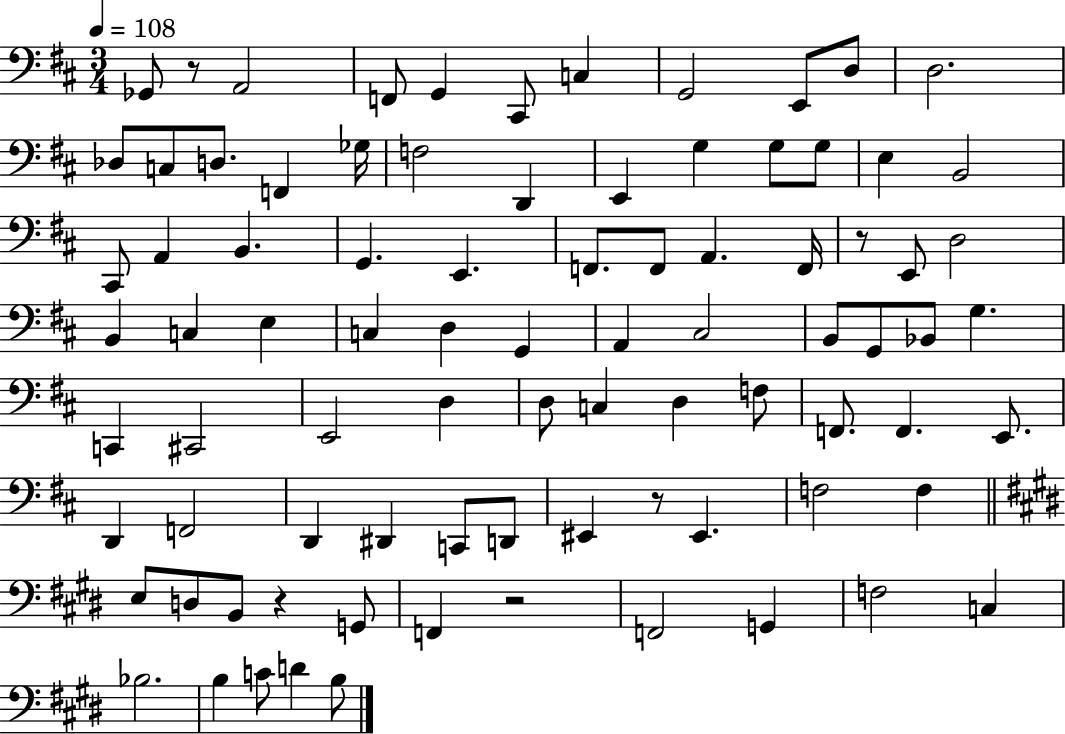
{
  \clef bass
  \numericTimeSignature
  \time 3/4
  \key d \major
  \tempo 4 = 108
  ges,8 r8 a,2 | f,8 g,4 cis,8 c4 | g,2 e,8 d8 | d2. | \break des8 c8 d8. f,4 ges16 | f2 d,4 | e,4 g4 g8 g8 | e4 b,2 | \break cis,8 a,4 b,4. | g,4. e,4. | f,8. f,8 a,4. f,16 | r8 e,8 d2 | \break b,4 c4 e4 | c4 d4 g,4 | a,4 cis2 | b,8 g,8 bes,8 g4. | \break c,4 cis,2 | e,2 d4 | d8 c4 d4 f8 | f,8. f,4. e,8. | \break d,4 f,2 | d,4 dis,4 c,8 d,8 | eis,4 r8 eis,4. | f2 f4 | \break \bar "||" \break \key e \major e8 d8 b,8 r4 g,8 | f,4 r2 | f,2 g,4 | f2 c4 | \break bes2. | b4 c'8 d'4 b8 | \bar "|."
}